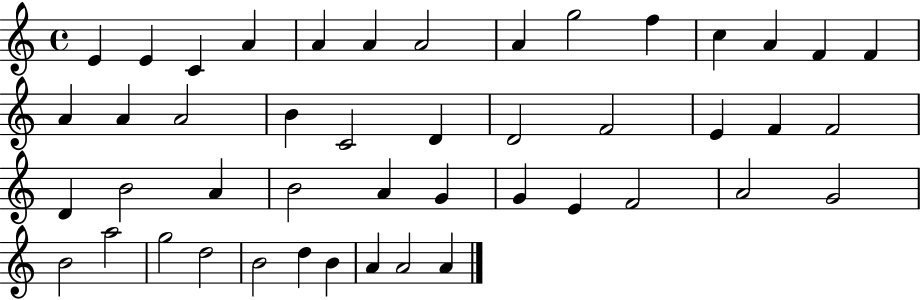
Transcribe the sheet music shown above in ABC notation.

X:1
T:
M:C
L:1/8
K:C
E2 E2 C2 A2 | A2 A2 A4 | A2 g4 f2 | c2 A2 F2 F2 |
A2 A2 A4 | B2 C4 D2 | D4 F4 | E2 F2 F4 |
D2 B4 A2 | B4 A2 G2 | G2 E2 F4 | A4 G4 |
B4 a4 | g4 d4 | B4 d2 B2 | A2 A4 A2 |]